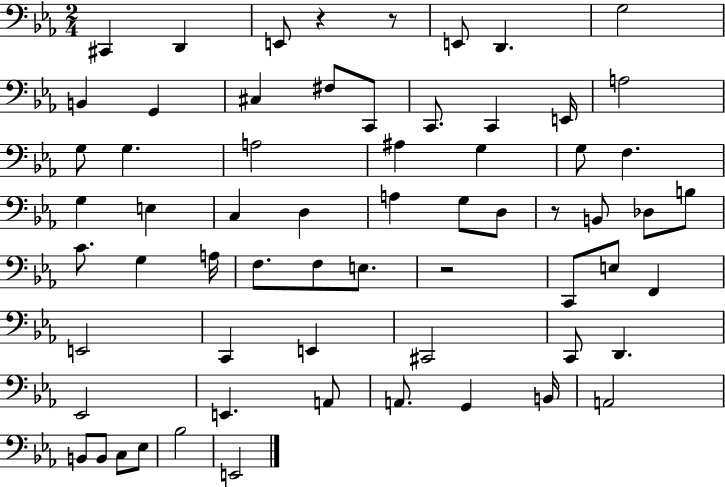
{
  \clef bass
  \numericTimeSignature
  \time 2/4
  \key ees \major
  cis,4 d,4 | e,8 r4 r8 | e,8 d,4. | g2 | \break b,4 g,4 | cis4 fis8 c,8 | c,8. c,4 e,16 | a2 | \break g8 g4. | a2 | ais4 g4 | g8 f4. | \break g4 e4 | c4 d4 | a4 g8 d8 | r8 b,8 des8 b8 | \break c'8. g4 a16 | f8. f8 e8. | r2 | c,8 e8 f,4 | \break e,2 | c,4 e,4 | cis,2 | c,8 d,4. | \break ees,2 | e,4. a,8 | a,8. g,4 b,16 | a,2 | \break b,8 b,8 c8 ees8 | bes2 | e,2 | \bar "|."
}